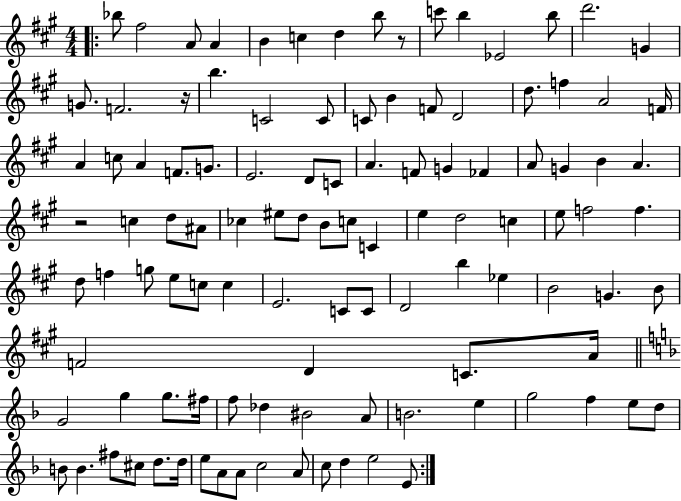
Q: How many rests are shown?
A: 3